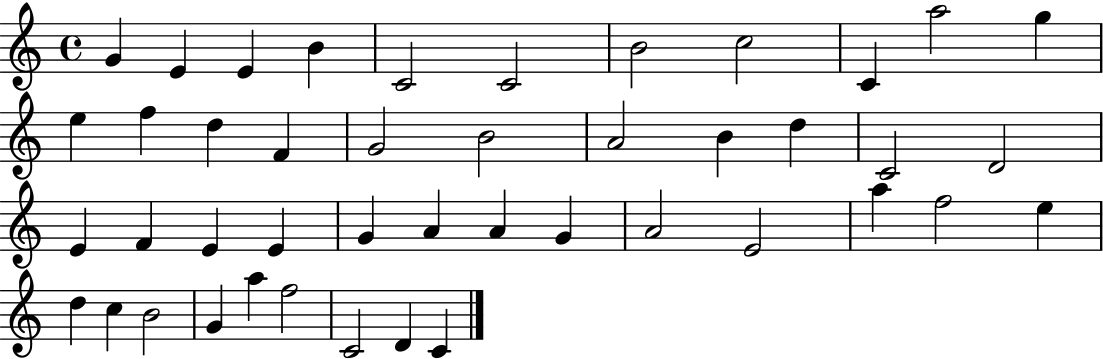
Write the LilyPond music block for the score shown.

{
  \clef treble
  \time 4/4
  \defaultTimeSignature
  \key c \major
  g'4 e'4 e'4 b'4 | c'2 c'2 | b'2 c''2 | c'4 a''2 g''4 | \break e''4 f''4 d''4 f'4 | g'2 b'2 | a'2 b'4 d''4 | c'2 d'2 | \break e'4 f'4 e'4 e'4 | g'4 a'4 a'4 g'4 | a'2 e'2 | a''4 f''2 e''4 | \break d''4 c''4 b'2 | g'4 a''4 f''2 | c'2 d'4 c'4 | \bar "|."
}